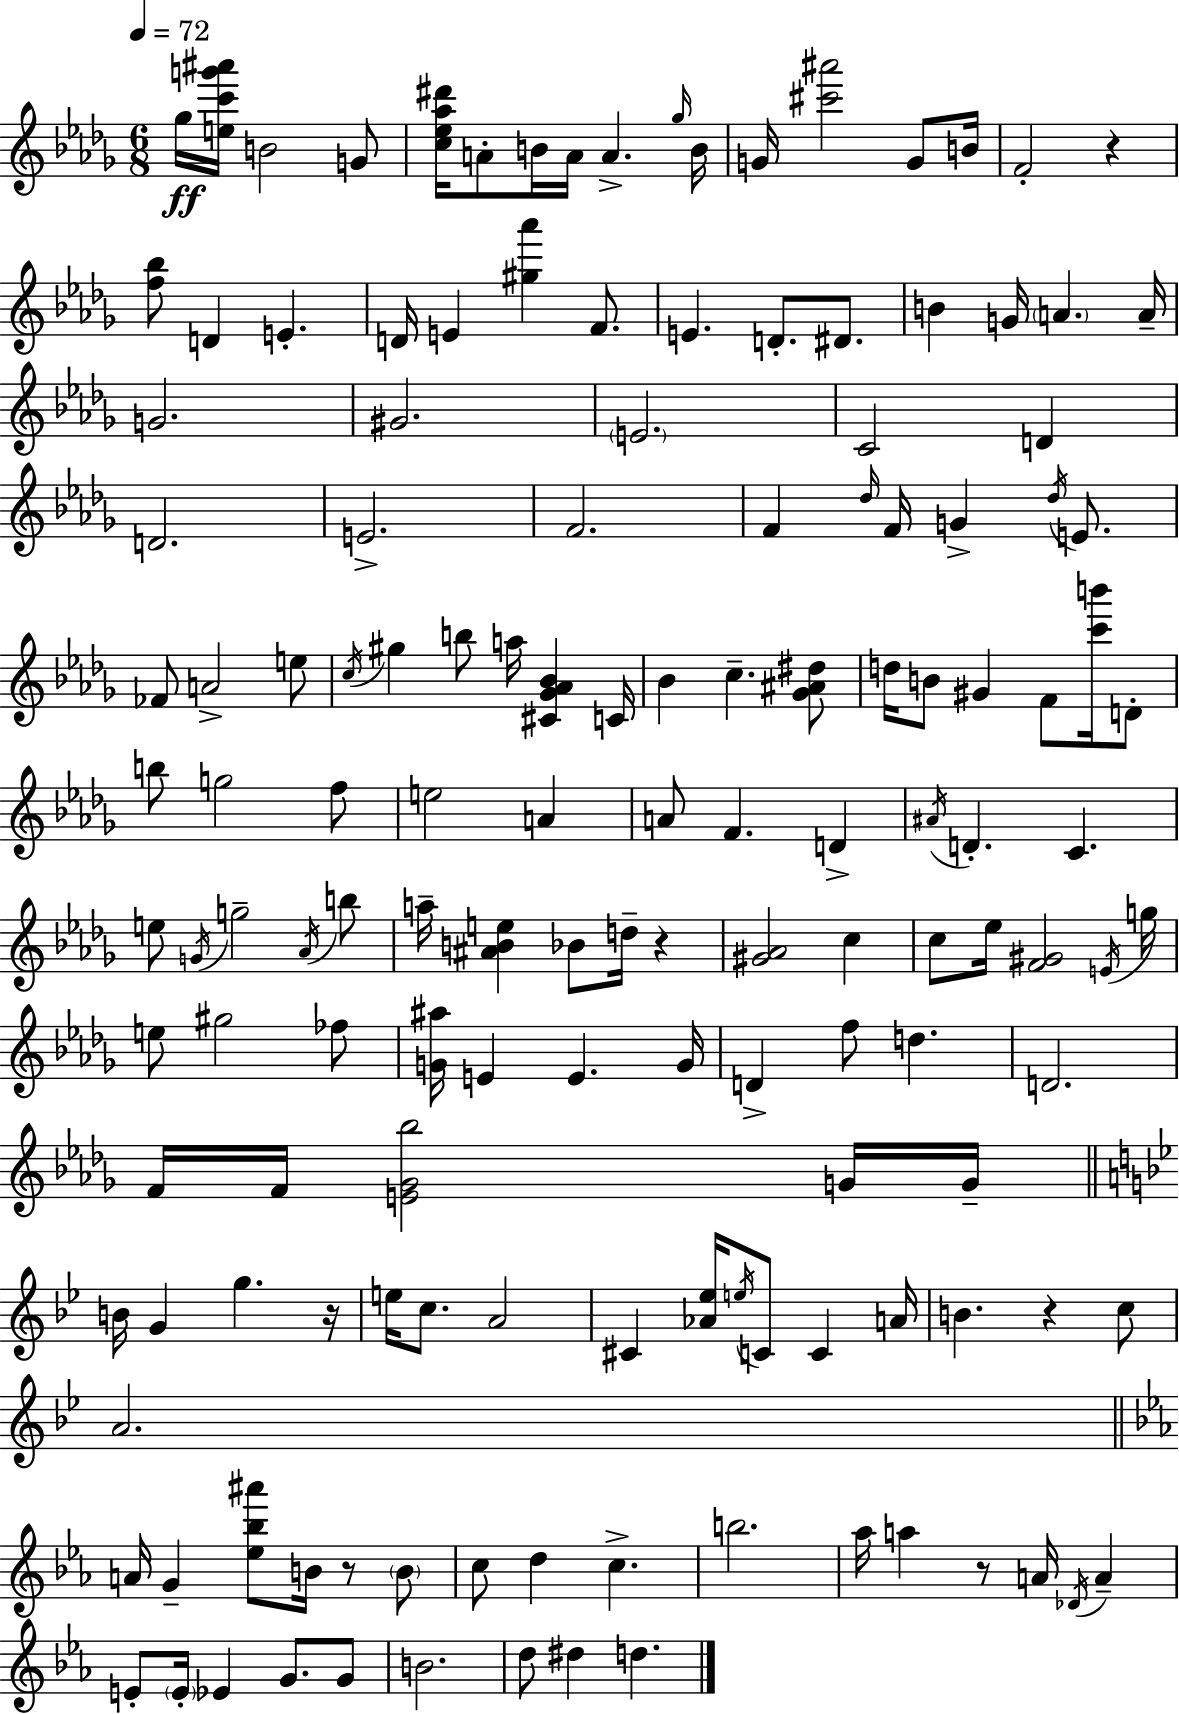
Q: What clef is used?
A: treble